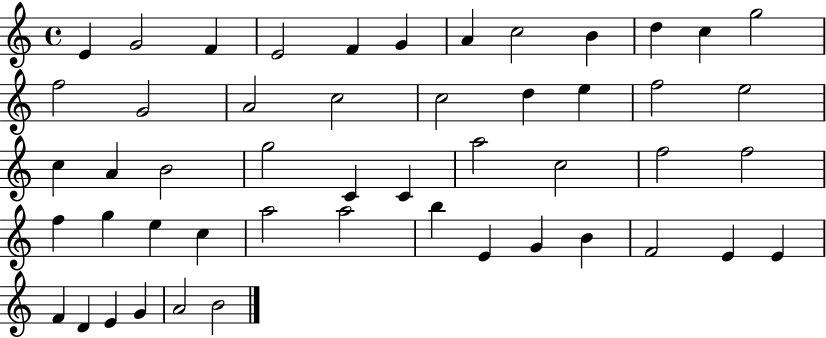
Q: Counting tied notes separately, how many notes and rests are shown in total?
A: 50